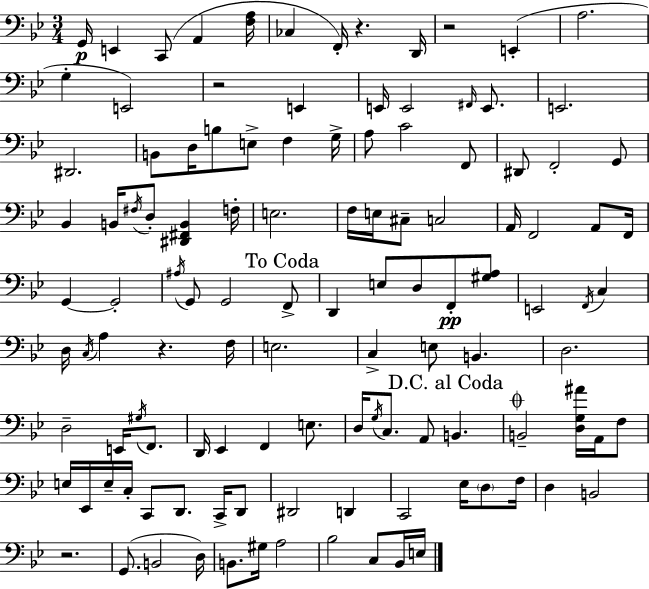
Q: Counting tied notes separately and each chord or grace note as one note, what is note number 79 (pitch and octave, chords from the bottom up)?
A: G3